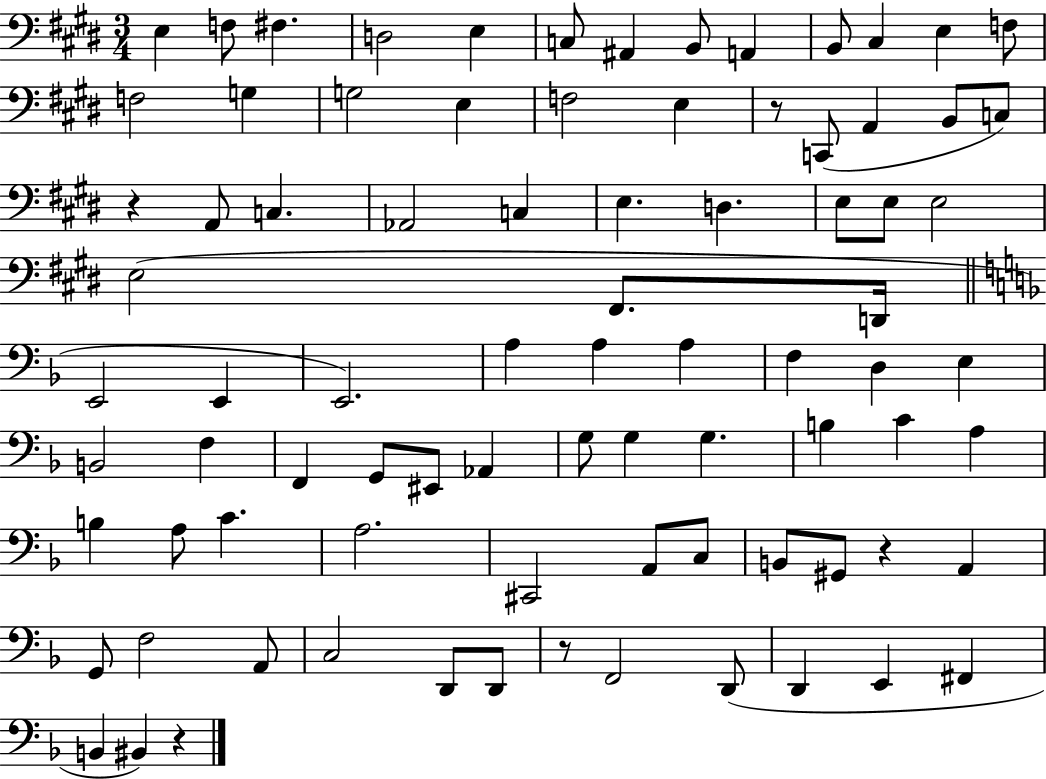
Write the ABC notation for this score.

X:1
T:
M:3/4
L:1/8
K:E clef=bass
E,2 =F, ^F,3 | =D,4 E,2 | =C, ^A,,2 B,, =A,,2 | B,, C,2 E,2 =F, |
=F,4 =G,2 | =G,4 E,2 | =F,4 E,2 | z (=C,, A,,2 B,, =C,) |
z2 A,, =C,3 | _A,,4 =C,2 | E,3 =D,3 | E, E, E,4 |
(E,4 F,,3/2 =D,,/2 ||
K:Dm clef=bass
E,,4 E,,2 | E,,6) | A,2 A,2 A,2 | F,2 D,2 E,2 |
=B,,4 F,2 | F,,2 G,, ^E,, _A,,2 | G, G,2 G,3 | =B,2 C2 A,2 |
=B,2 A, C3 | A,6 | ^C,,4 A,, =C, | =B,, ^G,, z2 A,,2 |
G,, F,4 A,, | C,4 D,, D,, | z F,,4 (D,, | D,,2 E,,2 ^F,,2 |
=B,,2 ^B,,2) z2 |]